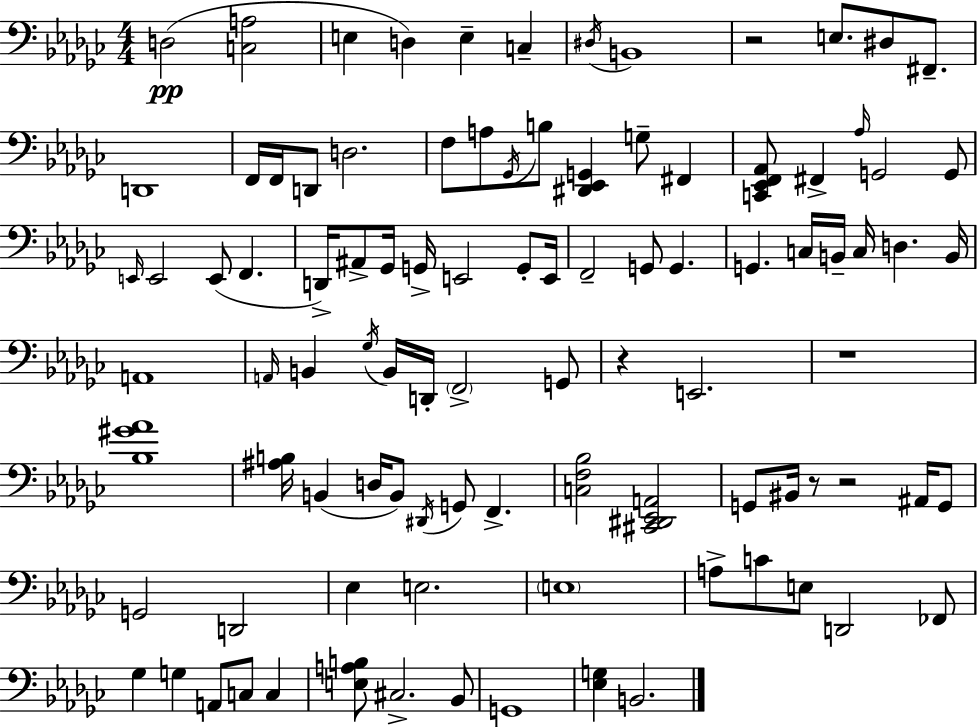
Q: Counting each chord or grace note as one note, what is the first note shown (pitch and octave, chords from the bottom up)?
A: D3